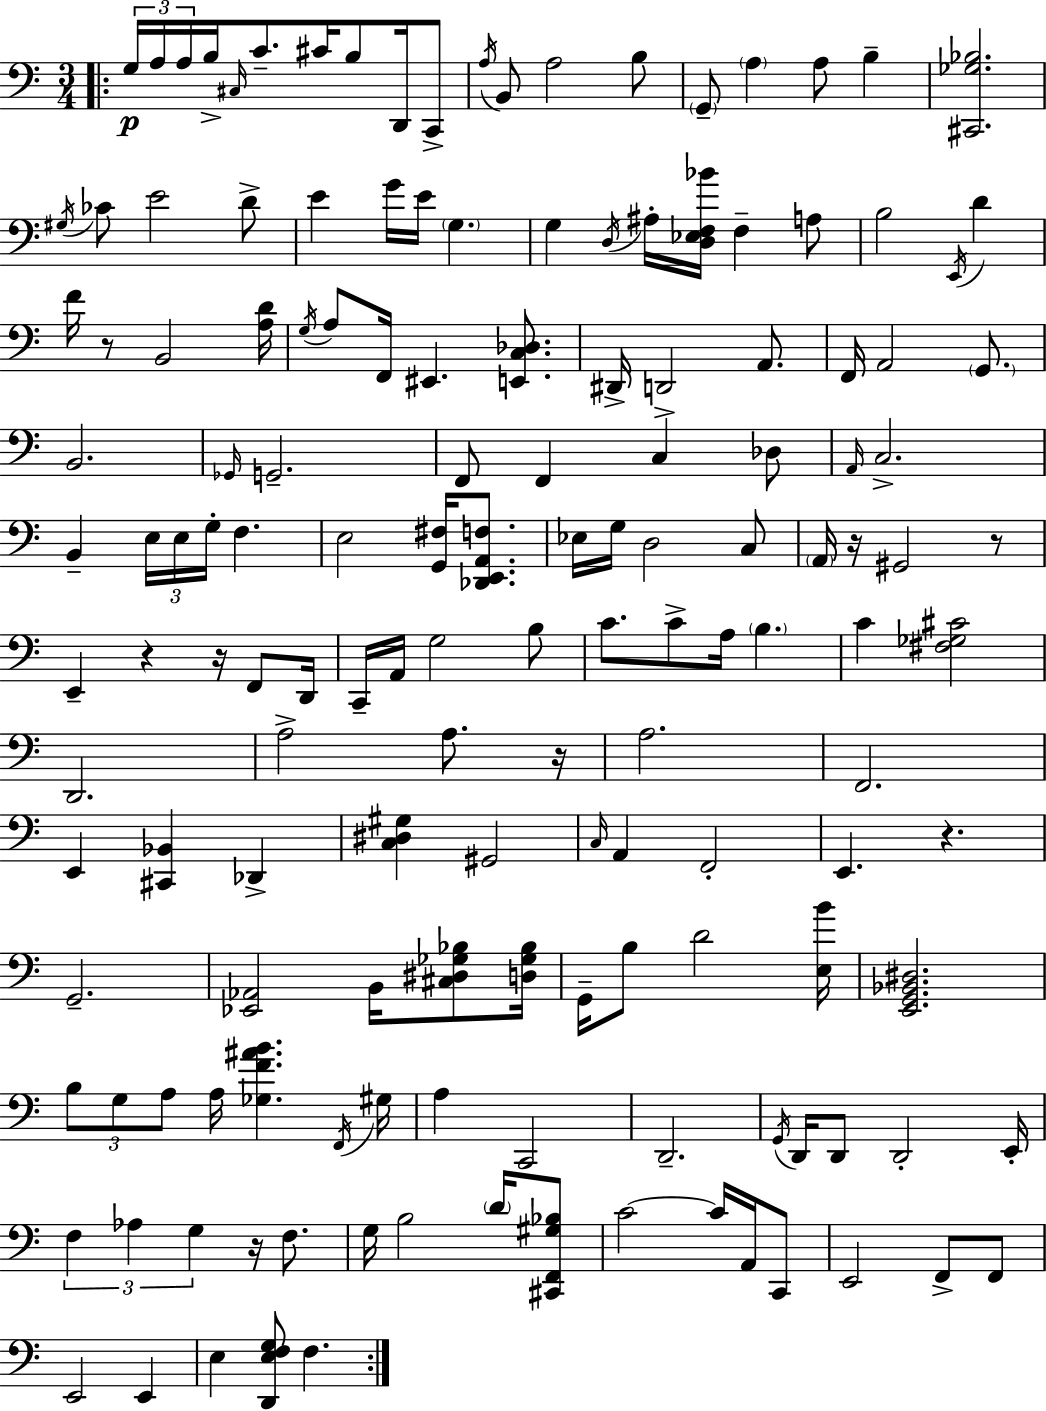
3(G3/s A3/s A3/s) B3/s {C#3/s} C4/e. C#4/s B3/e D2/s C2/e {A3/s} B2/e A3/h B3/e G2/e A3/q A3/e B3/q [C#2,Gb3,Bb3]/h. {G#3/s} Cb4/e E4/h D4/e E4/q G4/s E4/s G3/q. G3/q {D3/s} A#3/s [D3,Eb3,F3,Bb4]/s F3/q A3/e B3/h {E2/s} D4/q F4/s R/e B2/h [A3,D4]/s {G3/s} A3/e F2/s E#2/q. [E2,C3,Db3]/e. D#2/s D2/h A2/e. F2/s A2/h G2/e. B2/h. {Gb2/s} G2/h. F2/e F2/q C3/q Db3/e {A2/s} C3/h. B2/q 3(E3/s E3/s G3/s) F3/q. E3/h [G2,F#3]/s [Db2,E2,A2,F3]/e. Eb3/s G3/s D3/h C3/e A2/s R/s G#2/h R/e E2/q R/q R/s F2/e D2/s C2/s A2/s G3/h B3/e C4/e. C4/e A3/s B3/q. C4/q [F#3,Gb3,C#4]/h D2/h. A3/h A3/e. R/s A3/h. F2/h. E2/q [C#2,Bb2]/q Db2/q [C3,D#3,G#3]/q G#2/h {C3/s} A2/q F2/h E2/q. R/q. G2/h. [Eb2,Ab2]/h B2/s [C#3,D#3,Gb3,Bb3]/e [D3,Gb3,Bb3]/s G2/s B3/e D4/h [E3,B4]/s [E2,G2,Bb2,D#3]/h. 3(B3/e G3/e A3/e) A3/s [Gb3,F4,A#4,B4]/q. {F2/s} G#3/s A3/q C2/h D2/h. {G2/s} D2/s D2/e D2/h E2/s 3(F3/q Ab3/q G3/q) R/s F3/e. G3/s B3/h D4/s [C#2,F2,G#3,Bb3]/e C4/h C4/s A2/s C2/e E2/h F2/e F2/e E2/h E2/q E3/q [D2,E3,F3,G3]/e F3/q.